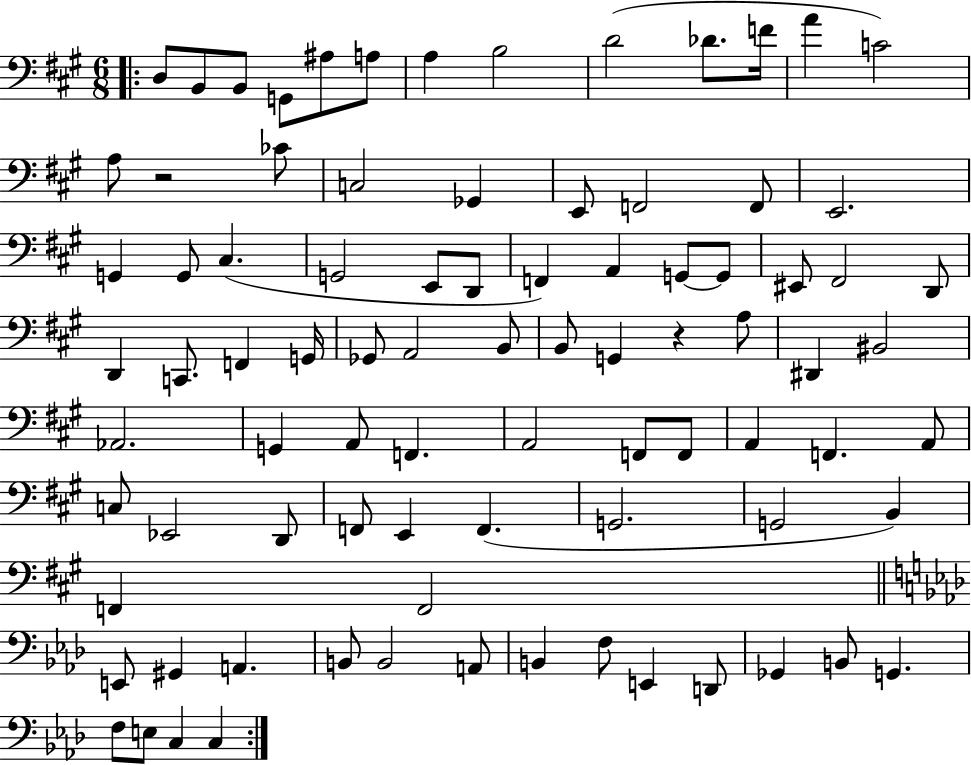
D3/e B2/e B2/e G2/e A#3/e A3/e A3/q B3/h D4/h Db4/e. F4/s A4/q C4/h A3/e R/h Cb4/e C3/h Gb2/q E2/e F2/h F2/e E2/h. G2/q G2/e C#3/q. G2/h E2/e D2/e F2/q A2/q G2/e G2/e E#2/e F#2/h D2/e D2/q C2/e. F2/q G2/s Gb2/e A2/h B2/e B2/e G2/q R/q A3/e D#2/q B#2/h Ab2/h. G2/q A2/e F2/q. A2/h F2/e F2/e A2/q F2/q. A2/e C3/e Eb2/h D2/e F2/e E2/q F2/q. G2/h. G2/h B2/q F2/q F2/h E2/e G#2/q A2/q. B2/e B2/h A2/e B2/q F3/e E2/q D2/e Gb2/q B2/e G2/q. F3/e E3/e C3/q C3/q